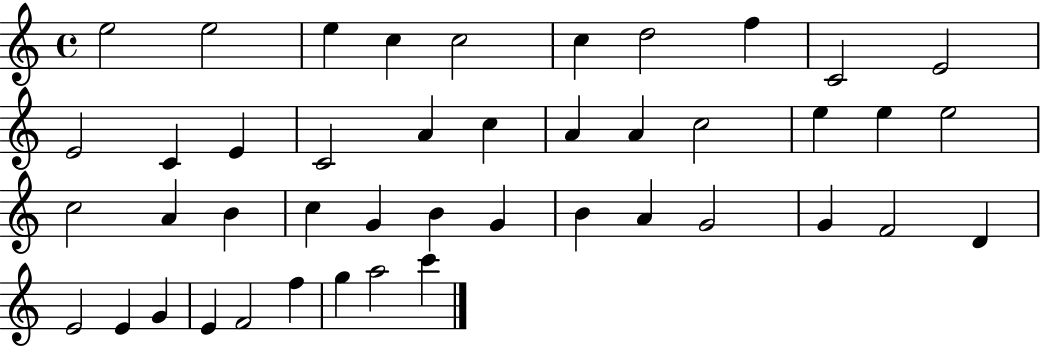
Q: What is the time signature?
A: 4/4